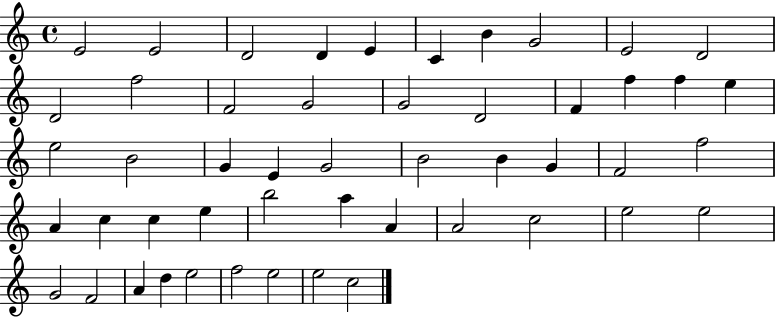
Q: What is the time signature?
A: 4/4